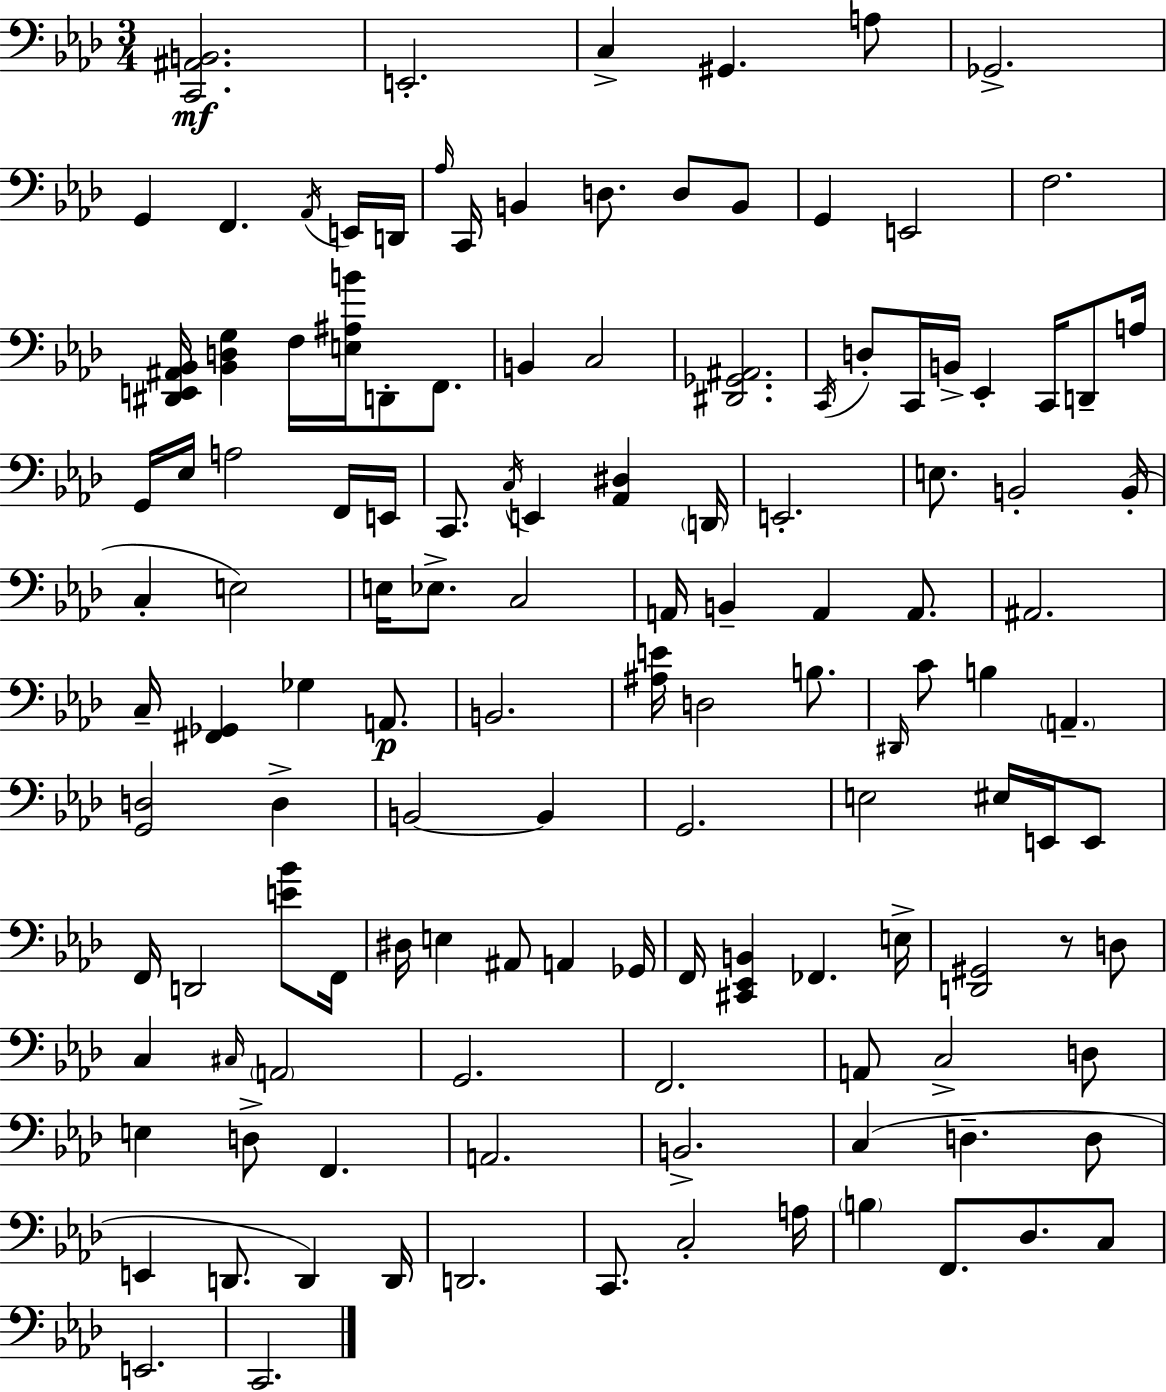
[C2,A#2,B2]/h. E2/h. C3/q G#2/q. A3/e Gb2/h. G2/q F2/q. {Ab2/s} E2/s D2/s {Ab3/s} C2/s B2/q D3/e. D3/e B2/e G2/q E2/h F3/h. [D#2,E2,A#2,Bb2]/s [Bb2,D3,G3]/q F3/s [E3,A#3,B4]/s D2/e F2/e. B2/q C3/h [D#2,Gb2,A#2]/h. {C2/s} D3/e C2/s B2/s Eb2/q C2/s D2/e A3/s G2/s Eb3/s A3/h F2/s E2/s C2/e. {C3/s} E2/q [Ab2,D#3]/q D2/s E2/h. E3/e. B2/h B2/s C3/q E3/h E3/s Eb3/e. C3/h A2/s B2/q A2/q A2/e. A#2/h. C3/s [F#2,Gb2]/q Gb3/q A2/e. B2/h. [A#3,E4]/s D3/h B3/e. {D#2/s} C4/e B3/q A2/q. [G2,D3]/h D3/q B2/h B2/q G2/h. E3/h E#3/s E2/s E2/e F2/s D2/h [E4,Bb4]/e F2/s D#3/s E3/q A#2/e A2/q Gb2/s F2/s [C#2,Eb2,B2]/q Fb2/q. E3/s [D2,G#2]/h R/e D3/e C3/q {C#3/s} A2/h G2/h. F2/h. A2/e C3/h D3/e E3/q D3/e F2/q. A2/h. B2/h. C3/q D3/q. D3/e E2/q D2/e. D2/q D2/s D2/h. C2/e. C3/h A3/s B3/q F2/e. Db3/e. C3/e E2/h. C2/h.